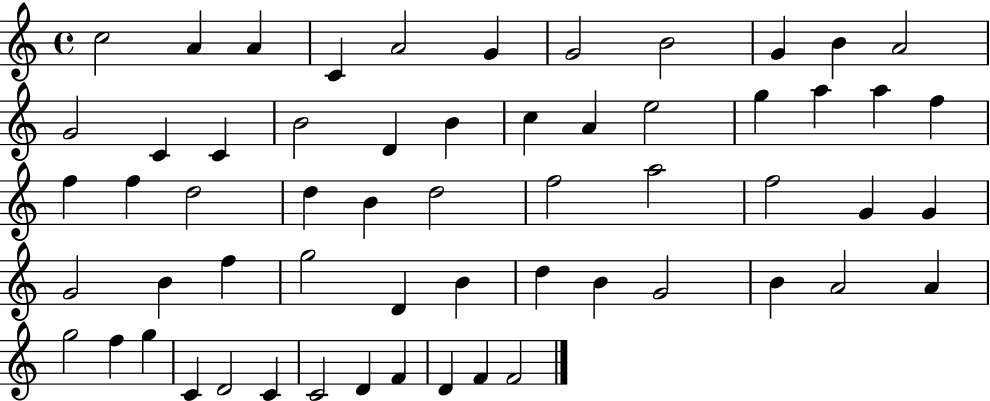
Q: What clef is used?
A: treble